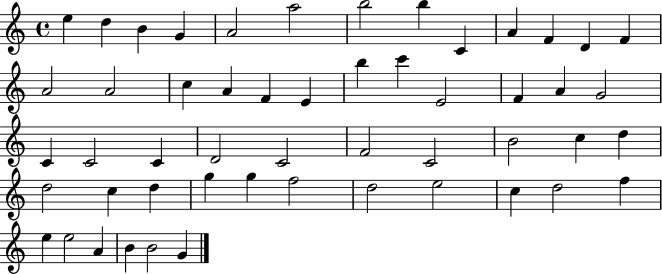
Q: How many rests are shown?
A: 0